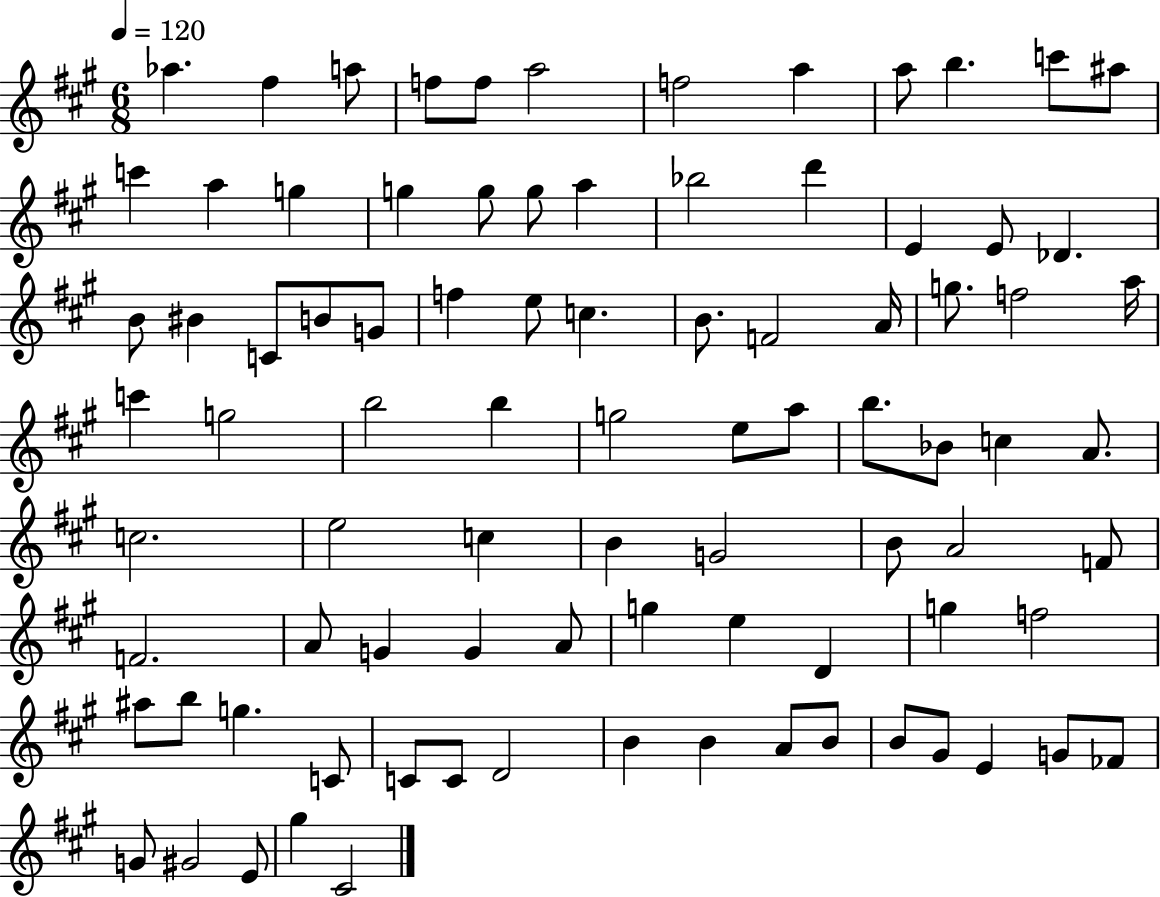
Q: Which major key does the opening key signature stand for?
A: A major